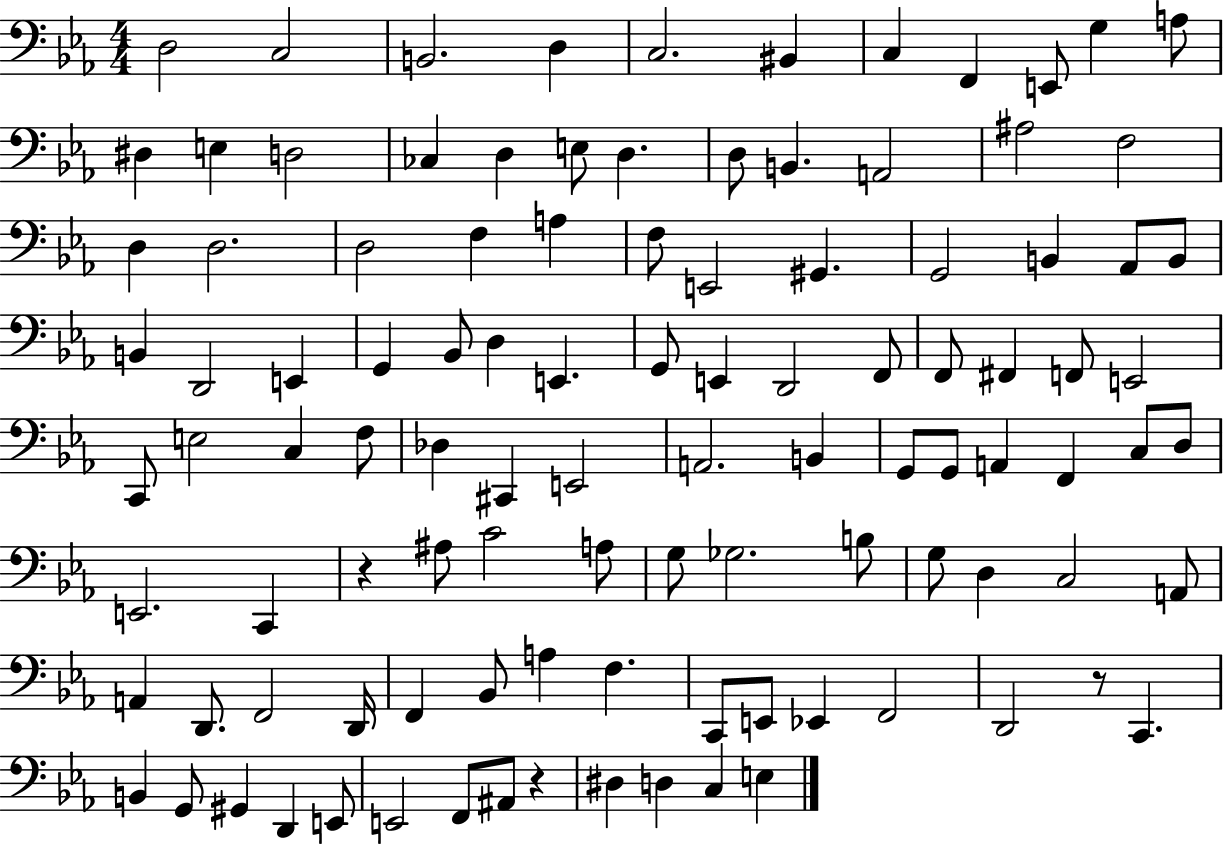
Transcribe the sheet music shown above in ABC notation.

X:1
T:
M:4/4
L:1/8
K:Eb clef=bass
D,4 C,4 | =B,,6 D,2 | C,6 ^B,,2 | C,2 F,,2 =E,, G,2 =A, |
^D,2 =E,2 =D,4 | _C,2 D,2 =E, D,3 | D, =B,,3 =A,,4 | ^A,4 F,4 |
D,2 D,6 | D,4 F,2 =A,2 | F, =E,,4 ^G,,3 | G,,4 =B,,2 A,, =B,, |
=B,,2 D,,4 =E,,2 | G,,2 B,, D,2 =E,,3 | G,, =E,,2 D,,4 F,, | F,, ^F,,2 =F,, =E,,4 |
C,, =E,4 C,2 F, | _D,2 ^C,,2 =E,,4 | =A,,6 =B,,2 | G,, G,, =A,,2 F,,2 C, D, |
=E,,6 C,,2 | z2 ^A, C4 =A, | G, _G,6 =B, | G, D,2 C,4 =A,, |
=A,,2 D,,3/2 F,,4 D,,/2 | F,,2 B,, =A,2 F,3 | C,, =E,, _E,,2 F,,4 | D,,4 z C,,3 |
=B,,2 G,, ^G,,2 D,,2 =E,, | =E,,4 F,, ^A,, z2 | ^D,2 =D,2 C,2 =E,2 |]